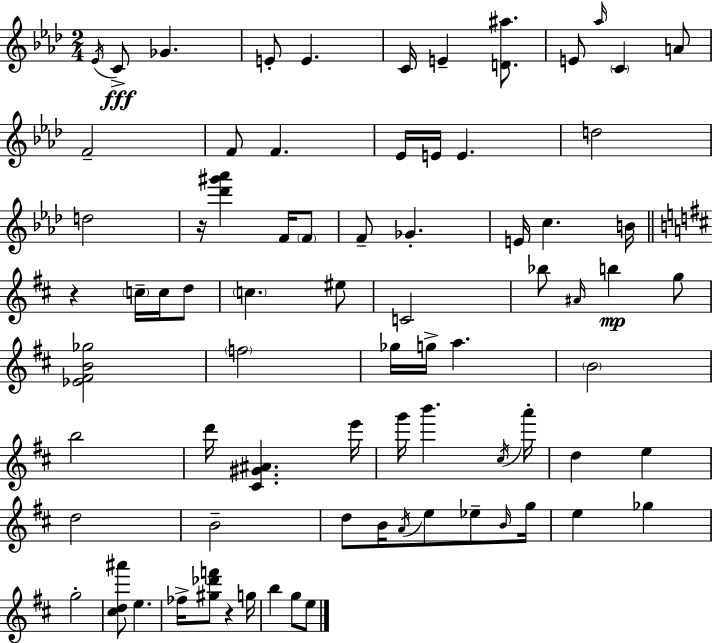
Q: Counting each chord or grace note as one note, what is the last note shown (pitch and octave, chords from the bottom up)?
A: E5